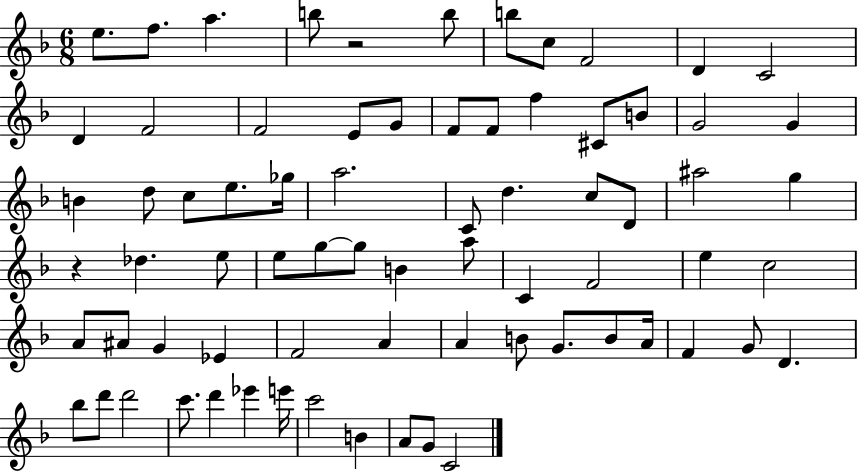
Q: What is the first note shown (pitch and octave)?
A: E5